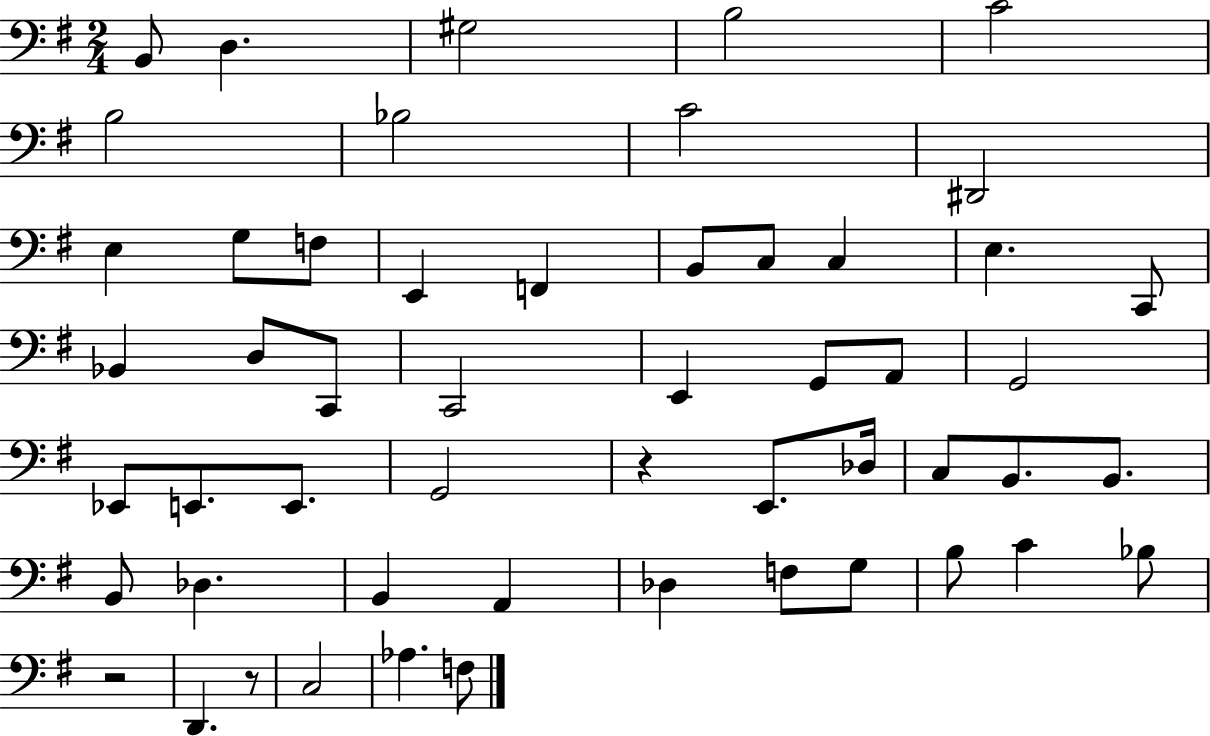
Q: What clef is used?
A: bass